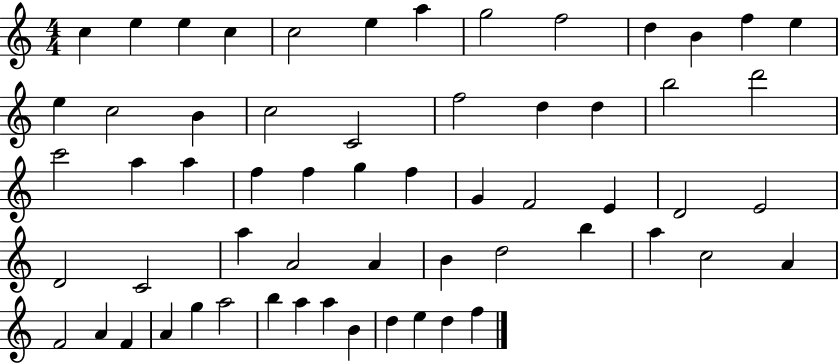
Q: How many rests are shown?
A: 0